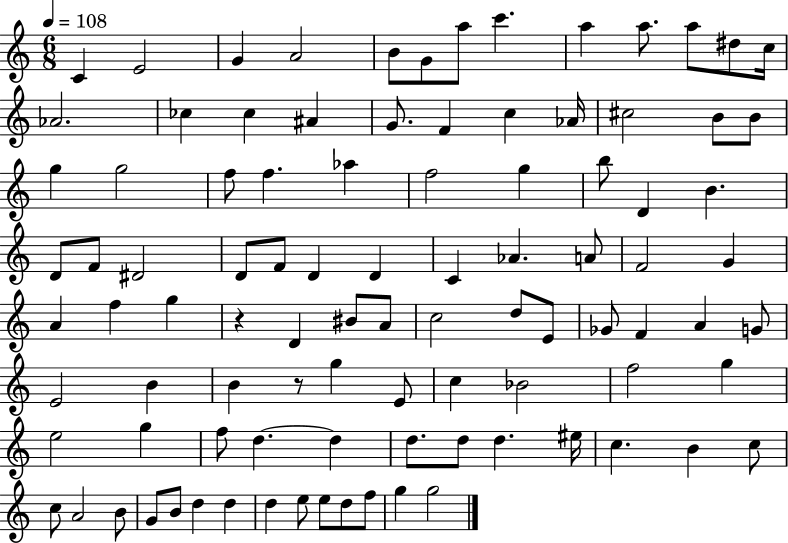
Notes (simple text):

C4/q E4/h G4/q A4/h B4/e G4/e A5/e C6/q. A5/q A5/e. A5/e D#5/e C5/s Ab4/h. Cb5/q Cb5/q A#4/q G4/e. F4/q C5/q Ab4/s C#5/h B4/e B4/e G5/q G5/h F5/e F5/q. Ab5/q F5/h G5/q B5/e D4/q B4/q. D4/e F4/e D#4/h D4/e F4/e D4/q D4/q C4/q Ab4/q. A4/e F4/h G4/q A4/q F5/q G5/q R/q D4/q B#4/e A4/e C5/h D5/e E4/e Gb4/e F4/q A4/q G4/e E4/h B4/q B4/q R/e G5/q E4/e C5/q Bb4/h F5/h G5/q E5/h G5/q F5/e D5/q. D5/q D5/e. D5/e D5/q. E#5/s C5/q. B4/q C5/e C5/e A4/h B4/e G4/e B4/e D5/q D5/q D5/q E5/e E5/e D5/e F5/e G5/q G5/h